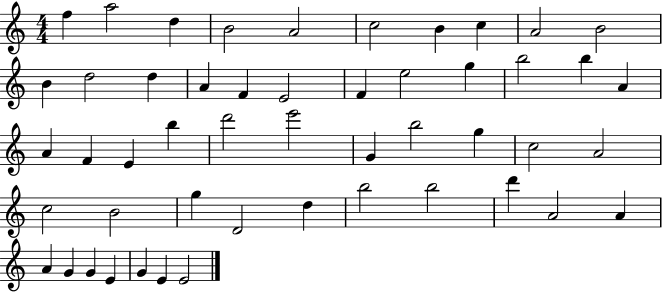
{
  \clef treble
  \numericTimeSignature
  \time 4/4
  \key c \major
  f''4 a''2 d''4 | b'2 a'2 | c''2 b'4 c''4 | a'2 b'2 | \break b'4 d''2 d''4 | a'4 f'4 e'2 | f'4 e''2 g''4 | b''2 b''4 a'4 | \break a'4 f'4 e'4 b''4 | d'''2 e'''2 | g'4 b''2 g''4 | c''2 a'2 | \break c''2 b'2 | g''4 d'2 d''4 | b''2 b''2 | d'''4 a'2 a'4 | \break a'4 g'4 g'4 e'4 | g'4 e'4 e'2 | \bar "|."
}